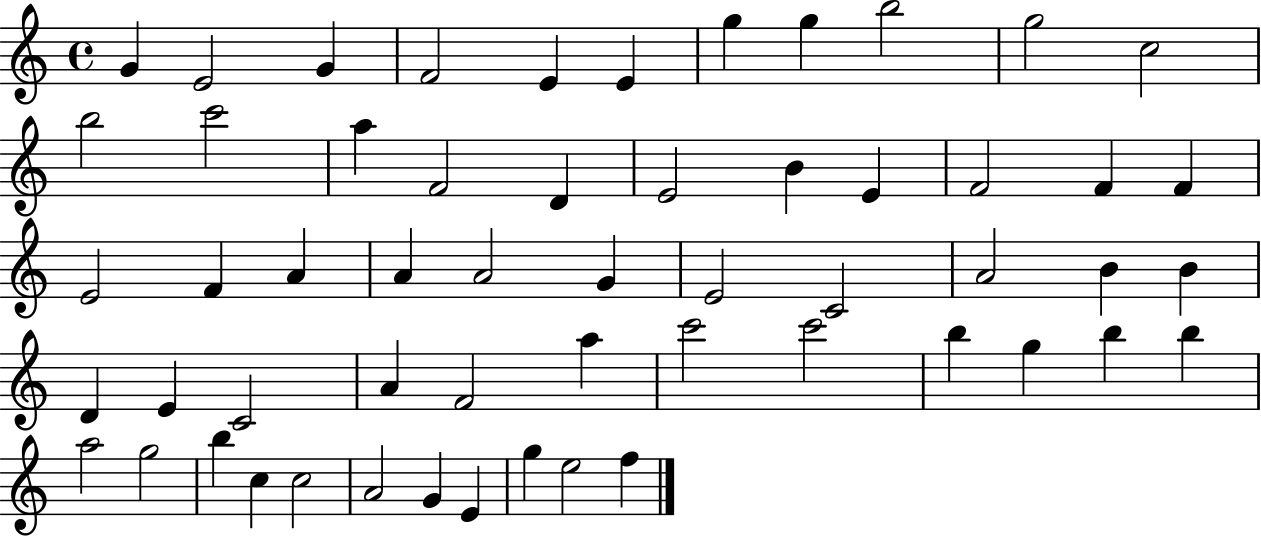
{
  \clef treble
  \time 4/4
  \defaultTimeSignature
  \key c \major
  g'4 e'2 g'4 | f'2 e'4 e'4 | g''4 g''4 b''2 | g''2 c''2 | \break b''2 c'''2 | a''4 f'2 d'4 | e'2 b'4 e'4 | f'2 f'4 f'4 | \break e'2 f'4 a'4 | a'4 a'2 g'4 | e'2 c'2 | a'2 b'4 b'4 | \break d'4 e'4 c'2 | a'4 f'2 a''4 | c'''2 c'''2 | b''4 g''4 b''4 b''4 | \break a''2 g''2 | b''4 c''4 c''2 | a'2 g'4 e'4 | g''4 e''2 f''4 | \break \bar "|."
}